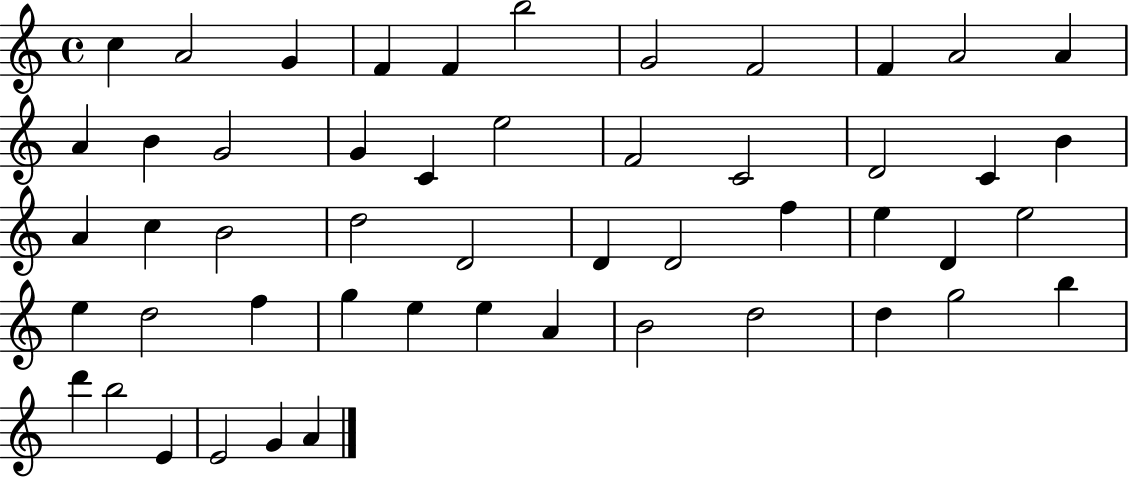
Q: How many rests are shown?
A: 0